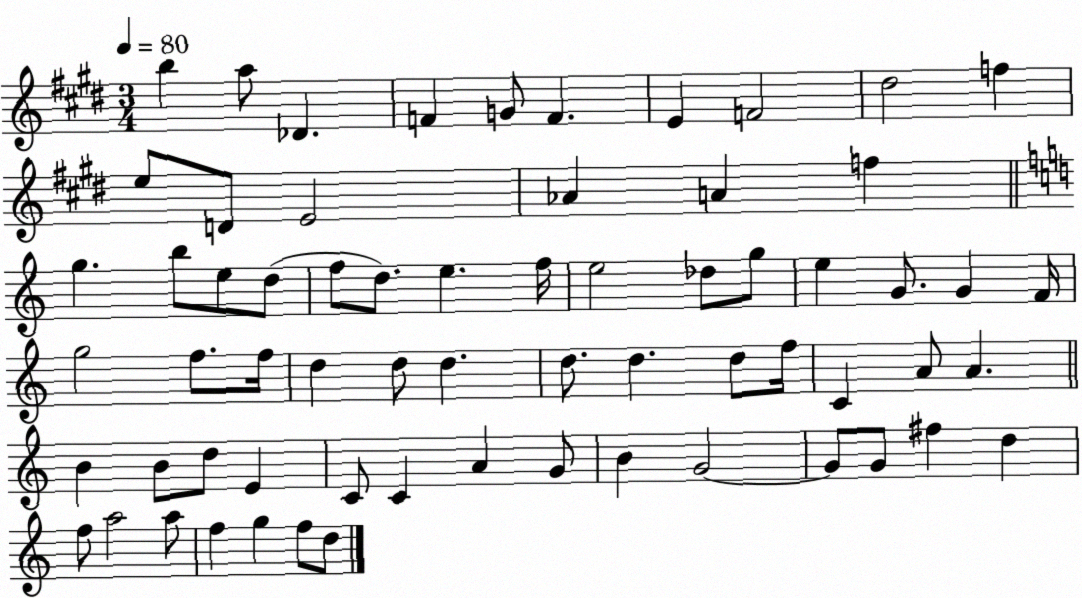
X:1
T:
M:3/4
L:1/8
Q:1/4=80
K:E
b2 a _D3 | =F2 =G =F3 | E2 =F4 | d4 =f2 |
e =D E4 | _A2 =A2 =f2 ||
K:Am
g3 b e (d | f d3/2) e3 f/2 | e4 _d g | e2 G3/2 G2 F/2 |
g4 f3/2 f/2 | d2 d d3 | d3/2 d3 d f/2 | C2 A A3 ||
K:C
B2 B d E2 | C C2 A2 G | B2 G4- | G G ^f2 d2 |
f a4 a | f2 g2 f d |]